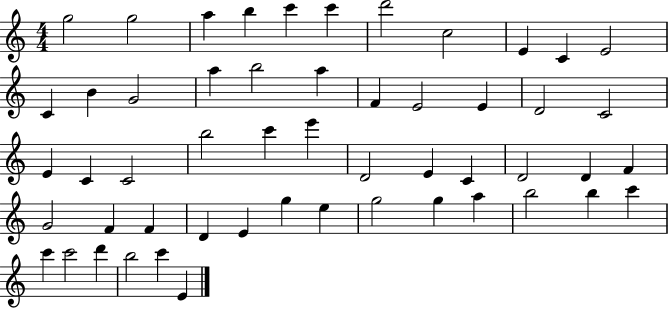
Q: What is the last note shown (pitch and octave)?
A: E4